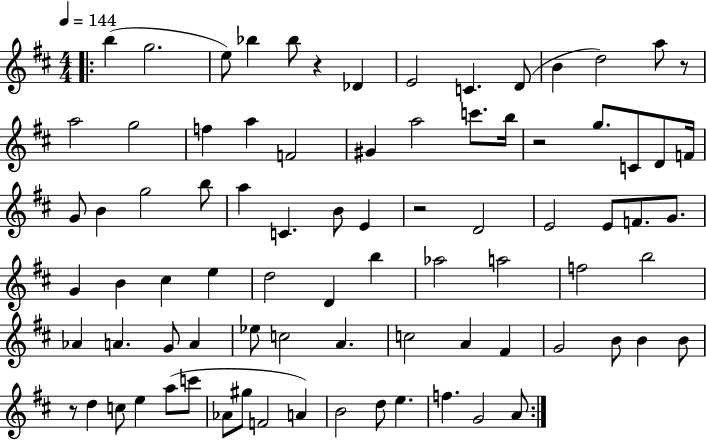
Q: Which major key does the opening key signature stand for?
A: D major